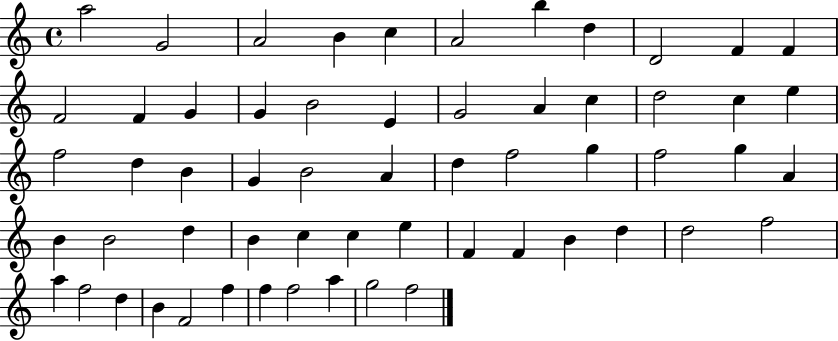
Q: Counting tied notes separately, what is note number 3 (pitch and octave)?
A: A4